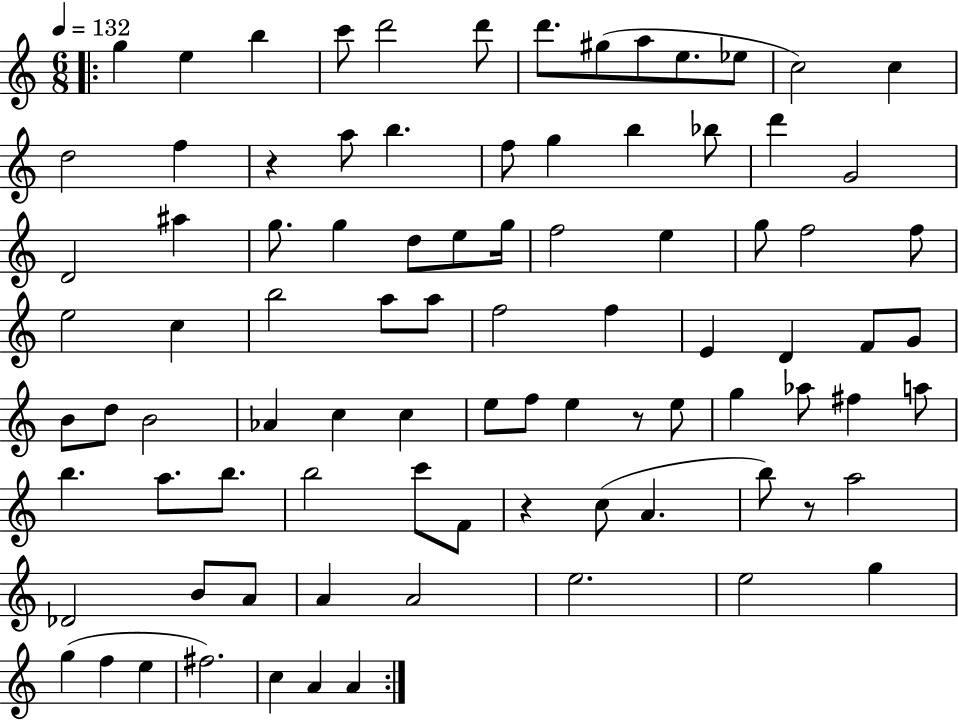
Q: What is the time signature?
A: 6/8